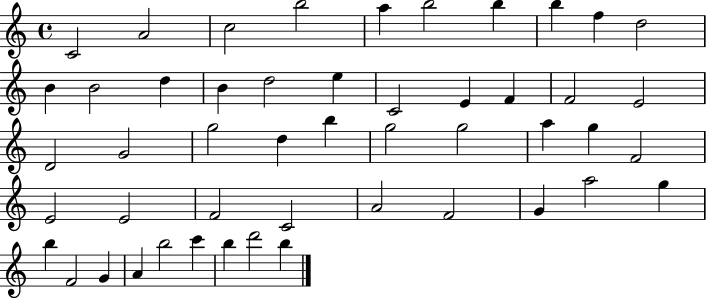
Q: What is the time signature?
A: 4/4